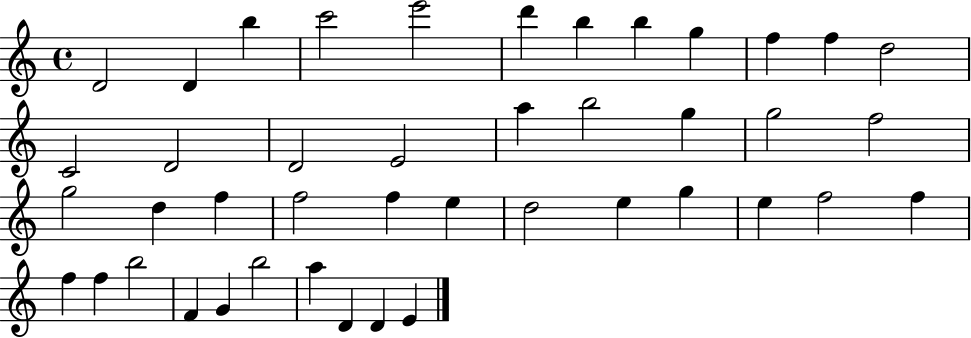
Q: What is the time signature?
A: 4/4